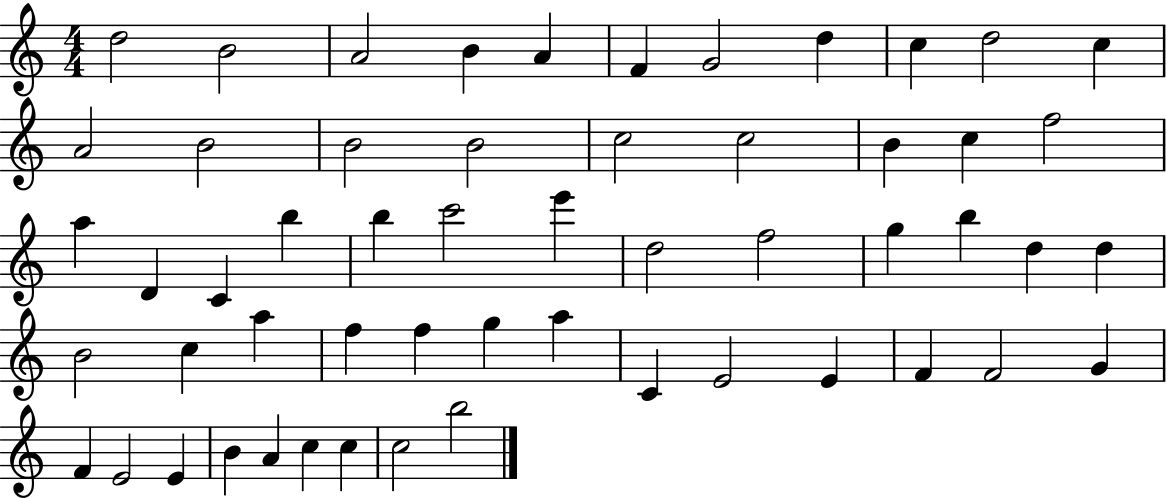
{
  \clef treble
  \numericTimeSignature
  \time 4/4
  \key c \major
  d''2 b'2 | a'2 b'4 a'4 | f'4 g'2 d''4 | c''4 d''2 c''4 | \break a'2 b'2 | b'2 b'2 | c''2 c''2 | b'4 c''4 f''2 | \break a''4 d'4 c'4 b''4 | b''4 c'''2 e'''4 | d''2 f''2 | g''4 b''4 d''4 d''4 | \break b'2 c''4 a''4 | f''4 f''4 g''4 a''4 | c'4 e'2 e'4 | f'4 f'2 g'4 | \break f'4 e'2 e'4 | b'4 a'4 c''4 c''4 | c''2 b''2 | \bar "|."
}